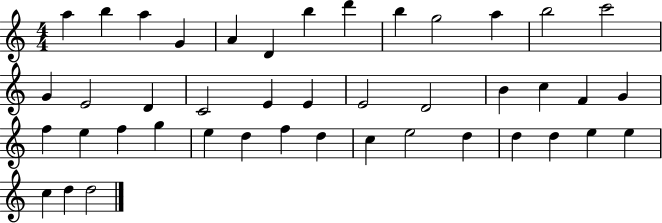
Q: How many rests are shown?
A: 0